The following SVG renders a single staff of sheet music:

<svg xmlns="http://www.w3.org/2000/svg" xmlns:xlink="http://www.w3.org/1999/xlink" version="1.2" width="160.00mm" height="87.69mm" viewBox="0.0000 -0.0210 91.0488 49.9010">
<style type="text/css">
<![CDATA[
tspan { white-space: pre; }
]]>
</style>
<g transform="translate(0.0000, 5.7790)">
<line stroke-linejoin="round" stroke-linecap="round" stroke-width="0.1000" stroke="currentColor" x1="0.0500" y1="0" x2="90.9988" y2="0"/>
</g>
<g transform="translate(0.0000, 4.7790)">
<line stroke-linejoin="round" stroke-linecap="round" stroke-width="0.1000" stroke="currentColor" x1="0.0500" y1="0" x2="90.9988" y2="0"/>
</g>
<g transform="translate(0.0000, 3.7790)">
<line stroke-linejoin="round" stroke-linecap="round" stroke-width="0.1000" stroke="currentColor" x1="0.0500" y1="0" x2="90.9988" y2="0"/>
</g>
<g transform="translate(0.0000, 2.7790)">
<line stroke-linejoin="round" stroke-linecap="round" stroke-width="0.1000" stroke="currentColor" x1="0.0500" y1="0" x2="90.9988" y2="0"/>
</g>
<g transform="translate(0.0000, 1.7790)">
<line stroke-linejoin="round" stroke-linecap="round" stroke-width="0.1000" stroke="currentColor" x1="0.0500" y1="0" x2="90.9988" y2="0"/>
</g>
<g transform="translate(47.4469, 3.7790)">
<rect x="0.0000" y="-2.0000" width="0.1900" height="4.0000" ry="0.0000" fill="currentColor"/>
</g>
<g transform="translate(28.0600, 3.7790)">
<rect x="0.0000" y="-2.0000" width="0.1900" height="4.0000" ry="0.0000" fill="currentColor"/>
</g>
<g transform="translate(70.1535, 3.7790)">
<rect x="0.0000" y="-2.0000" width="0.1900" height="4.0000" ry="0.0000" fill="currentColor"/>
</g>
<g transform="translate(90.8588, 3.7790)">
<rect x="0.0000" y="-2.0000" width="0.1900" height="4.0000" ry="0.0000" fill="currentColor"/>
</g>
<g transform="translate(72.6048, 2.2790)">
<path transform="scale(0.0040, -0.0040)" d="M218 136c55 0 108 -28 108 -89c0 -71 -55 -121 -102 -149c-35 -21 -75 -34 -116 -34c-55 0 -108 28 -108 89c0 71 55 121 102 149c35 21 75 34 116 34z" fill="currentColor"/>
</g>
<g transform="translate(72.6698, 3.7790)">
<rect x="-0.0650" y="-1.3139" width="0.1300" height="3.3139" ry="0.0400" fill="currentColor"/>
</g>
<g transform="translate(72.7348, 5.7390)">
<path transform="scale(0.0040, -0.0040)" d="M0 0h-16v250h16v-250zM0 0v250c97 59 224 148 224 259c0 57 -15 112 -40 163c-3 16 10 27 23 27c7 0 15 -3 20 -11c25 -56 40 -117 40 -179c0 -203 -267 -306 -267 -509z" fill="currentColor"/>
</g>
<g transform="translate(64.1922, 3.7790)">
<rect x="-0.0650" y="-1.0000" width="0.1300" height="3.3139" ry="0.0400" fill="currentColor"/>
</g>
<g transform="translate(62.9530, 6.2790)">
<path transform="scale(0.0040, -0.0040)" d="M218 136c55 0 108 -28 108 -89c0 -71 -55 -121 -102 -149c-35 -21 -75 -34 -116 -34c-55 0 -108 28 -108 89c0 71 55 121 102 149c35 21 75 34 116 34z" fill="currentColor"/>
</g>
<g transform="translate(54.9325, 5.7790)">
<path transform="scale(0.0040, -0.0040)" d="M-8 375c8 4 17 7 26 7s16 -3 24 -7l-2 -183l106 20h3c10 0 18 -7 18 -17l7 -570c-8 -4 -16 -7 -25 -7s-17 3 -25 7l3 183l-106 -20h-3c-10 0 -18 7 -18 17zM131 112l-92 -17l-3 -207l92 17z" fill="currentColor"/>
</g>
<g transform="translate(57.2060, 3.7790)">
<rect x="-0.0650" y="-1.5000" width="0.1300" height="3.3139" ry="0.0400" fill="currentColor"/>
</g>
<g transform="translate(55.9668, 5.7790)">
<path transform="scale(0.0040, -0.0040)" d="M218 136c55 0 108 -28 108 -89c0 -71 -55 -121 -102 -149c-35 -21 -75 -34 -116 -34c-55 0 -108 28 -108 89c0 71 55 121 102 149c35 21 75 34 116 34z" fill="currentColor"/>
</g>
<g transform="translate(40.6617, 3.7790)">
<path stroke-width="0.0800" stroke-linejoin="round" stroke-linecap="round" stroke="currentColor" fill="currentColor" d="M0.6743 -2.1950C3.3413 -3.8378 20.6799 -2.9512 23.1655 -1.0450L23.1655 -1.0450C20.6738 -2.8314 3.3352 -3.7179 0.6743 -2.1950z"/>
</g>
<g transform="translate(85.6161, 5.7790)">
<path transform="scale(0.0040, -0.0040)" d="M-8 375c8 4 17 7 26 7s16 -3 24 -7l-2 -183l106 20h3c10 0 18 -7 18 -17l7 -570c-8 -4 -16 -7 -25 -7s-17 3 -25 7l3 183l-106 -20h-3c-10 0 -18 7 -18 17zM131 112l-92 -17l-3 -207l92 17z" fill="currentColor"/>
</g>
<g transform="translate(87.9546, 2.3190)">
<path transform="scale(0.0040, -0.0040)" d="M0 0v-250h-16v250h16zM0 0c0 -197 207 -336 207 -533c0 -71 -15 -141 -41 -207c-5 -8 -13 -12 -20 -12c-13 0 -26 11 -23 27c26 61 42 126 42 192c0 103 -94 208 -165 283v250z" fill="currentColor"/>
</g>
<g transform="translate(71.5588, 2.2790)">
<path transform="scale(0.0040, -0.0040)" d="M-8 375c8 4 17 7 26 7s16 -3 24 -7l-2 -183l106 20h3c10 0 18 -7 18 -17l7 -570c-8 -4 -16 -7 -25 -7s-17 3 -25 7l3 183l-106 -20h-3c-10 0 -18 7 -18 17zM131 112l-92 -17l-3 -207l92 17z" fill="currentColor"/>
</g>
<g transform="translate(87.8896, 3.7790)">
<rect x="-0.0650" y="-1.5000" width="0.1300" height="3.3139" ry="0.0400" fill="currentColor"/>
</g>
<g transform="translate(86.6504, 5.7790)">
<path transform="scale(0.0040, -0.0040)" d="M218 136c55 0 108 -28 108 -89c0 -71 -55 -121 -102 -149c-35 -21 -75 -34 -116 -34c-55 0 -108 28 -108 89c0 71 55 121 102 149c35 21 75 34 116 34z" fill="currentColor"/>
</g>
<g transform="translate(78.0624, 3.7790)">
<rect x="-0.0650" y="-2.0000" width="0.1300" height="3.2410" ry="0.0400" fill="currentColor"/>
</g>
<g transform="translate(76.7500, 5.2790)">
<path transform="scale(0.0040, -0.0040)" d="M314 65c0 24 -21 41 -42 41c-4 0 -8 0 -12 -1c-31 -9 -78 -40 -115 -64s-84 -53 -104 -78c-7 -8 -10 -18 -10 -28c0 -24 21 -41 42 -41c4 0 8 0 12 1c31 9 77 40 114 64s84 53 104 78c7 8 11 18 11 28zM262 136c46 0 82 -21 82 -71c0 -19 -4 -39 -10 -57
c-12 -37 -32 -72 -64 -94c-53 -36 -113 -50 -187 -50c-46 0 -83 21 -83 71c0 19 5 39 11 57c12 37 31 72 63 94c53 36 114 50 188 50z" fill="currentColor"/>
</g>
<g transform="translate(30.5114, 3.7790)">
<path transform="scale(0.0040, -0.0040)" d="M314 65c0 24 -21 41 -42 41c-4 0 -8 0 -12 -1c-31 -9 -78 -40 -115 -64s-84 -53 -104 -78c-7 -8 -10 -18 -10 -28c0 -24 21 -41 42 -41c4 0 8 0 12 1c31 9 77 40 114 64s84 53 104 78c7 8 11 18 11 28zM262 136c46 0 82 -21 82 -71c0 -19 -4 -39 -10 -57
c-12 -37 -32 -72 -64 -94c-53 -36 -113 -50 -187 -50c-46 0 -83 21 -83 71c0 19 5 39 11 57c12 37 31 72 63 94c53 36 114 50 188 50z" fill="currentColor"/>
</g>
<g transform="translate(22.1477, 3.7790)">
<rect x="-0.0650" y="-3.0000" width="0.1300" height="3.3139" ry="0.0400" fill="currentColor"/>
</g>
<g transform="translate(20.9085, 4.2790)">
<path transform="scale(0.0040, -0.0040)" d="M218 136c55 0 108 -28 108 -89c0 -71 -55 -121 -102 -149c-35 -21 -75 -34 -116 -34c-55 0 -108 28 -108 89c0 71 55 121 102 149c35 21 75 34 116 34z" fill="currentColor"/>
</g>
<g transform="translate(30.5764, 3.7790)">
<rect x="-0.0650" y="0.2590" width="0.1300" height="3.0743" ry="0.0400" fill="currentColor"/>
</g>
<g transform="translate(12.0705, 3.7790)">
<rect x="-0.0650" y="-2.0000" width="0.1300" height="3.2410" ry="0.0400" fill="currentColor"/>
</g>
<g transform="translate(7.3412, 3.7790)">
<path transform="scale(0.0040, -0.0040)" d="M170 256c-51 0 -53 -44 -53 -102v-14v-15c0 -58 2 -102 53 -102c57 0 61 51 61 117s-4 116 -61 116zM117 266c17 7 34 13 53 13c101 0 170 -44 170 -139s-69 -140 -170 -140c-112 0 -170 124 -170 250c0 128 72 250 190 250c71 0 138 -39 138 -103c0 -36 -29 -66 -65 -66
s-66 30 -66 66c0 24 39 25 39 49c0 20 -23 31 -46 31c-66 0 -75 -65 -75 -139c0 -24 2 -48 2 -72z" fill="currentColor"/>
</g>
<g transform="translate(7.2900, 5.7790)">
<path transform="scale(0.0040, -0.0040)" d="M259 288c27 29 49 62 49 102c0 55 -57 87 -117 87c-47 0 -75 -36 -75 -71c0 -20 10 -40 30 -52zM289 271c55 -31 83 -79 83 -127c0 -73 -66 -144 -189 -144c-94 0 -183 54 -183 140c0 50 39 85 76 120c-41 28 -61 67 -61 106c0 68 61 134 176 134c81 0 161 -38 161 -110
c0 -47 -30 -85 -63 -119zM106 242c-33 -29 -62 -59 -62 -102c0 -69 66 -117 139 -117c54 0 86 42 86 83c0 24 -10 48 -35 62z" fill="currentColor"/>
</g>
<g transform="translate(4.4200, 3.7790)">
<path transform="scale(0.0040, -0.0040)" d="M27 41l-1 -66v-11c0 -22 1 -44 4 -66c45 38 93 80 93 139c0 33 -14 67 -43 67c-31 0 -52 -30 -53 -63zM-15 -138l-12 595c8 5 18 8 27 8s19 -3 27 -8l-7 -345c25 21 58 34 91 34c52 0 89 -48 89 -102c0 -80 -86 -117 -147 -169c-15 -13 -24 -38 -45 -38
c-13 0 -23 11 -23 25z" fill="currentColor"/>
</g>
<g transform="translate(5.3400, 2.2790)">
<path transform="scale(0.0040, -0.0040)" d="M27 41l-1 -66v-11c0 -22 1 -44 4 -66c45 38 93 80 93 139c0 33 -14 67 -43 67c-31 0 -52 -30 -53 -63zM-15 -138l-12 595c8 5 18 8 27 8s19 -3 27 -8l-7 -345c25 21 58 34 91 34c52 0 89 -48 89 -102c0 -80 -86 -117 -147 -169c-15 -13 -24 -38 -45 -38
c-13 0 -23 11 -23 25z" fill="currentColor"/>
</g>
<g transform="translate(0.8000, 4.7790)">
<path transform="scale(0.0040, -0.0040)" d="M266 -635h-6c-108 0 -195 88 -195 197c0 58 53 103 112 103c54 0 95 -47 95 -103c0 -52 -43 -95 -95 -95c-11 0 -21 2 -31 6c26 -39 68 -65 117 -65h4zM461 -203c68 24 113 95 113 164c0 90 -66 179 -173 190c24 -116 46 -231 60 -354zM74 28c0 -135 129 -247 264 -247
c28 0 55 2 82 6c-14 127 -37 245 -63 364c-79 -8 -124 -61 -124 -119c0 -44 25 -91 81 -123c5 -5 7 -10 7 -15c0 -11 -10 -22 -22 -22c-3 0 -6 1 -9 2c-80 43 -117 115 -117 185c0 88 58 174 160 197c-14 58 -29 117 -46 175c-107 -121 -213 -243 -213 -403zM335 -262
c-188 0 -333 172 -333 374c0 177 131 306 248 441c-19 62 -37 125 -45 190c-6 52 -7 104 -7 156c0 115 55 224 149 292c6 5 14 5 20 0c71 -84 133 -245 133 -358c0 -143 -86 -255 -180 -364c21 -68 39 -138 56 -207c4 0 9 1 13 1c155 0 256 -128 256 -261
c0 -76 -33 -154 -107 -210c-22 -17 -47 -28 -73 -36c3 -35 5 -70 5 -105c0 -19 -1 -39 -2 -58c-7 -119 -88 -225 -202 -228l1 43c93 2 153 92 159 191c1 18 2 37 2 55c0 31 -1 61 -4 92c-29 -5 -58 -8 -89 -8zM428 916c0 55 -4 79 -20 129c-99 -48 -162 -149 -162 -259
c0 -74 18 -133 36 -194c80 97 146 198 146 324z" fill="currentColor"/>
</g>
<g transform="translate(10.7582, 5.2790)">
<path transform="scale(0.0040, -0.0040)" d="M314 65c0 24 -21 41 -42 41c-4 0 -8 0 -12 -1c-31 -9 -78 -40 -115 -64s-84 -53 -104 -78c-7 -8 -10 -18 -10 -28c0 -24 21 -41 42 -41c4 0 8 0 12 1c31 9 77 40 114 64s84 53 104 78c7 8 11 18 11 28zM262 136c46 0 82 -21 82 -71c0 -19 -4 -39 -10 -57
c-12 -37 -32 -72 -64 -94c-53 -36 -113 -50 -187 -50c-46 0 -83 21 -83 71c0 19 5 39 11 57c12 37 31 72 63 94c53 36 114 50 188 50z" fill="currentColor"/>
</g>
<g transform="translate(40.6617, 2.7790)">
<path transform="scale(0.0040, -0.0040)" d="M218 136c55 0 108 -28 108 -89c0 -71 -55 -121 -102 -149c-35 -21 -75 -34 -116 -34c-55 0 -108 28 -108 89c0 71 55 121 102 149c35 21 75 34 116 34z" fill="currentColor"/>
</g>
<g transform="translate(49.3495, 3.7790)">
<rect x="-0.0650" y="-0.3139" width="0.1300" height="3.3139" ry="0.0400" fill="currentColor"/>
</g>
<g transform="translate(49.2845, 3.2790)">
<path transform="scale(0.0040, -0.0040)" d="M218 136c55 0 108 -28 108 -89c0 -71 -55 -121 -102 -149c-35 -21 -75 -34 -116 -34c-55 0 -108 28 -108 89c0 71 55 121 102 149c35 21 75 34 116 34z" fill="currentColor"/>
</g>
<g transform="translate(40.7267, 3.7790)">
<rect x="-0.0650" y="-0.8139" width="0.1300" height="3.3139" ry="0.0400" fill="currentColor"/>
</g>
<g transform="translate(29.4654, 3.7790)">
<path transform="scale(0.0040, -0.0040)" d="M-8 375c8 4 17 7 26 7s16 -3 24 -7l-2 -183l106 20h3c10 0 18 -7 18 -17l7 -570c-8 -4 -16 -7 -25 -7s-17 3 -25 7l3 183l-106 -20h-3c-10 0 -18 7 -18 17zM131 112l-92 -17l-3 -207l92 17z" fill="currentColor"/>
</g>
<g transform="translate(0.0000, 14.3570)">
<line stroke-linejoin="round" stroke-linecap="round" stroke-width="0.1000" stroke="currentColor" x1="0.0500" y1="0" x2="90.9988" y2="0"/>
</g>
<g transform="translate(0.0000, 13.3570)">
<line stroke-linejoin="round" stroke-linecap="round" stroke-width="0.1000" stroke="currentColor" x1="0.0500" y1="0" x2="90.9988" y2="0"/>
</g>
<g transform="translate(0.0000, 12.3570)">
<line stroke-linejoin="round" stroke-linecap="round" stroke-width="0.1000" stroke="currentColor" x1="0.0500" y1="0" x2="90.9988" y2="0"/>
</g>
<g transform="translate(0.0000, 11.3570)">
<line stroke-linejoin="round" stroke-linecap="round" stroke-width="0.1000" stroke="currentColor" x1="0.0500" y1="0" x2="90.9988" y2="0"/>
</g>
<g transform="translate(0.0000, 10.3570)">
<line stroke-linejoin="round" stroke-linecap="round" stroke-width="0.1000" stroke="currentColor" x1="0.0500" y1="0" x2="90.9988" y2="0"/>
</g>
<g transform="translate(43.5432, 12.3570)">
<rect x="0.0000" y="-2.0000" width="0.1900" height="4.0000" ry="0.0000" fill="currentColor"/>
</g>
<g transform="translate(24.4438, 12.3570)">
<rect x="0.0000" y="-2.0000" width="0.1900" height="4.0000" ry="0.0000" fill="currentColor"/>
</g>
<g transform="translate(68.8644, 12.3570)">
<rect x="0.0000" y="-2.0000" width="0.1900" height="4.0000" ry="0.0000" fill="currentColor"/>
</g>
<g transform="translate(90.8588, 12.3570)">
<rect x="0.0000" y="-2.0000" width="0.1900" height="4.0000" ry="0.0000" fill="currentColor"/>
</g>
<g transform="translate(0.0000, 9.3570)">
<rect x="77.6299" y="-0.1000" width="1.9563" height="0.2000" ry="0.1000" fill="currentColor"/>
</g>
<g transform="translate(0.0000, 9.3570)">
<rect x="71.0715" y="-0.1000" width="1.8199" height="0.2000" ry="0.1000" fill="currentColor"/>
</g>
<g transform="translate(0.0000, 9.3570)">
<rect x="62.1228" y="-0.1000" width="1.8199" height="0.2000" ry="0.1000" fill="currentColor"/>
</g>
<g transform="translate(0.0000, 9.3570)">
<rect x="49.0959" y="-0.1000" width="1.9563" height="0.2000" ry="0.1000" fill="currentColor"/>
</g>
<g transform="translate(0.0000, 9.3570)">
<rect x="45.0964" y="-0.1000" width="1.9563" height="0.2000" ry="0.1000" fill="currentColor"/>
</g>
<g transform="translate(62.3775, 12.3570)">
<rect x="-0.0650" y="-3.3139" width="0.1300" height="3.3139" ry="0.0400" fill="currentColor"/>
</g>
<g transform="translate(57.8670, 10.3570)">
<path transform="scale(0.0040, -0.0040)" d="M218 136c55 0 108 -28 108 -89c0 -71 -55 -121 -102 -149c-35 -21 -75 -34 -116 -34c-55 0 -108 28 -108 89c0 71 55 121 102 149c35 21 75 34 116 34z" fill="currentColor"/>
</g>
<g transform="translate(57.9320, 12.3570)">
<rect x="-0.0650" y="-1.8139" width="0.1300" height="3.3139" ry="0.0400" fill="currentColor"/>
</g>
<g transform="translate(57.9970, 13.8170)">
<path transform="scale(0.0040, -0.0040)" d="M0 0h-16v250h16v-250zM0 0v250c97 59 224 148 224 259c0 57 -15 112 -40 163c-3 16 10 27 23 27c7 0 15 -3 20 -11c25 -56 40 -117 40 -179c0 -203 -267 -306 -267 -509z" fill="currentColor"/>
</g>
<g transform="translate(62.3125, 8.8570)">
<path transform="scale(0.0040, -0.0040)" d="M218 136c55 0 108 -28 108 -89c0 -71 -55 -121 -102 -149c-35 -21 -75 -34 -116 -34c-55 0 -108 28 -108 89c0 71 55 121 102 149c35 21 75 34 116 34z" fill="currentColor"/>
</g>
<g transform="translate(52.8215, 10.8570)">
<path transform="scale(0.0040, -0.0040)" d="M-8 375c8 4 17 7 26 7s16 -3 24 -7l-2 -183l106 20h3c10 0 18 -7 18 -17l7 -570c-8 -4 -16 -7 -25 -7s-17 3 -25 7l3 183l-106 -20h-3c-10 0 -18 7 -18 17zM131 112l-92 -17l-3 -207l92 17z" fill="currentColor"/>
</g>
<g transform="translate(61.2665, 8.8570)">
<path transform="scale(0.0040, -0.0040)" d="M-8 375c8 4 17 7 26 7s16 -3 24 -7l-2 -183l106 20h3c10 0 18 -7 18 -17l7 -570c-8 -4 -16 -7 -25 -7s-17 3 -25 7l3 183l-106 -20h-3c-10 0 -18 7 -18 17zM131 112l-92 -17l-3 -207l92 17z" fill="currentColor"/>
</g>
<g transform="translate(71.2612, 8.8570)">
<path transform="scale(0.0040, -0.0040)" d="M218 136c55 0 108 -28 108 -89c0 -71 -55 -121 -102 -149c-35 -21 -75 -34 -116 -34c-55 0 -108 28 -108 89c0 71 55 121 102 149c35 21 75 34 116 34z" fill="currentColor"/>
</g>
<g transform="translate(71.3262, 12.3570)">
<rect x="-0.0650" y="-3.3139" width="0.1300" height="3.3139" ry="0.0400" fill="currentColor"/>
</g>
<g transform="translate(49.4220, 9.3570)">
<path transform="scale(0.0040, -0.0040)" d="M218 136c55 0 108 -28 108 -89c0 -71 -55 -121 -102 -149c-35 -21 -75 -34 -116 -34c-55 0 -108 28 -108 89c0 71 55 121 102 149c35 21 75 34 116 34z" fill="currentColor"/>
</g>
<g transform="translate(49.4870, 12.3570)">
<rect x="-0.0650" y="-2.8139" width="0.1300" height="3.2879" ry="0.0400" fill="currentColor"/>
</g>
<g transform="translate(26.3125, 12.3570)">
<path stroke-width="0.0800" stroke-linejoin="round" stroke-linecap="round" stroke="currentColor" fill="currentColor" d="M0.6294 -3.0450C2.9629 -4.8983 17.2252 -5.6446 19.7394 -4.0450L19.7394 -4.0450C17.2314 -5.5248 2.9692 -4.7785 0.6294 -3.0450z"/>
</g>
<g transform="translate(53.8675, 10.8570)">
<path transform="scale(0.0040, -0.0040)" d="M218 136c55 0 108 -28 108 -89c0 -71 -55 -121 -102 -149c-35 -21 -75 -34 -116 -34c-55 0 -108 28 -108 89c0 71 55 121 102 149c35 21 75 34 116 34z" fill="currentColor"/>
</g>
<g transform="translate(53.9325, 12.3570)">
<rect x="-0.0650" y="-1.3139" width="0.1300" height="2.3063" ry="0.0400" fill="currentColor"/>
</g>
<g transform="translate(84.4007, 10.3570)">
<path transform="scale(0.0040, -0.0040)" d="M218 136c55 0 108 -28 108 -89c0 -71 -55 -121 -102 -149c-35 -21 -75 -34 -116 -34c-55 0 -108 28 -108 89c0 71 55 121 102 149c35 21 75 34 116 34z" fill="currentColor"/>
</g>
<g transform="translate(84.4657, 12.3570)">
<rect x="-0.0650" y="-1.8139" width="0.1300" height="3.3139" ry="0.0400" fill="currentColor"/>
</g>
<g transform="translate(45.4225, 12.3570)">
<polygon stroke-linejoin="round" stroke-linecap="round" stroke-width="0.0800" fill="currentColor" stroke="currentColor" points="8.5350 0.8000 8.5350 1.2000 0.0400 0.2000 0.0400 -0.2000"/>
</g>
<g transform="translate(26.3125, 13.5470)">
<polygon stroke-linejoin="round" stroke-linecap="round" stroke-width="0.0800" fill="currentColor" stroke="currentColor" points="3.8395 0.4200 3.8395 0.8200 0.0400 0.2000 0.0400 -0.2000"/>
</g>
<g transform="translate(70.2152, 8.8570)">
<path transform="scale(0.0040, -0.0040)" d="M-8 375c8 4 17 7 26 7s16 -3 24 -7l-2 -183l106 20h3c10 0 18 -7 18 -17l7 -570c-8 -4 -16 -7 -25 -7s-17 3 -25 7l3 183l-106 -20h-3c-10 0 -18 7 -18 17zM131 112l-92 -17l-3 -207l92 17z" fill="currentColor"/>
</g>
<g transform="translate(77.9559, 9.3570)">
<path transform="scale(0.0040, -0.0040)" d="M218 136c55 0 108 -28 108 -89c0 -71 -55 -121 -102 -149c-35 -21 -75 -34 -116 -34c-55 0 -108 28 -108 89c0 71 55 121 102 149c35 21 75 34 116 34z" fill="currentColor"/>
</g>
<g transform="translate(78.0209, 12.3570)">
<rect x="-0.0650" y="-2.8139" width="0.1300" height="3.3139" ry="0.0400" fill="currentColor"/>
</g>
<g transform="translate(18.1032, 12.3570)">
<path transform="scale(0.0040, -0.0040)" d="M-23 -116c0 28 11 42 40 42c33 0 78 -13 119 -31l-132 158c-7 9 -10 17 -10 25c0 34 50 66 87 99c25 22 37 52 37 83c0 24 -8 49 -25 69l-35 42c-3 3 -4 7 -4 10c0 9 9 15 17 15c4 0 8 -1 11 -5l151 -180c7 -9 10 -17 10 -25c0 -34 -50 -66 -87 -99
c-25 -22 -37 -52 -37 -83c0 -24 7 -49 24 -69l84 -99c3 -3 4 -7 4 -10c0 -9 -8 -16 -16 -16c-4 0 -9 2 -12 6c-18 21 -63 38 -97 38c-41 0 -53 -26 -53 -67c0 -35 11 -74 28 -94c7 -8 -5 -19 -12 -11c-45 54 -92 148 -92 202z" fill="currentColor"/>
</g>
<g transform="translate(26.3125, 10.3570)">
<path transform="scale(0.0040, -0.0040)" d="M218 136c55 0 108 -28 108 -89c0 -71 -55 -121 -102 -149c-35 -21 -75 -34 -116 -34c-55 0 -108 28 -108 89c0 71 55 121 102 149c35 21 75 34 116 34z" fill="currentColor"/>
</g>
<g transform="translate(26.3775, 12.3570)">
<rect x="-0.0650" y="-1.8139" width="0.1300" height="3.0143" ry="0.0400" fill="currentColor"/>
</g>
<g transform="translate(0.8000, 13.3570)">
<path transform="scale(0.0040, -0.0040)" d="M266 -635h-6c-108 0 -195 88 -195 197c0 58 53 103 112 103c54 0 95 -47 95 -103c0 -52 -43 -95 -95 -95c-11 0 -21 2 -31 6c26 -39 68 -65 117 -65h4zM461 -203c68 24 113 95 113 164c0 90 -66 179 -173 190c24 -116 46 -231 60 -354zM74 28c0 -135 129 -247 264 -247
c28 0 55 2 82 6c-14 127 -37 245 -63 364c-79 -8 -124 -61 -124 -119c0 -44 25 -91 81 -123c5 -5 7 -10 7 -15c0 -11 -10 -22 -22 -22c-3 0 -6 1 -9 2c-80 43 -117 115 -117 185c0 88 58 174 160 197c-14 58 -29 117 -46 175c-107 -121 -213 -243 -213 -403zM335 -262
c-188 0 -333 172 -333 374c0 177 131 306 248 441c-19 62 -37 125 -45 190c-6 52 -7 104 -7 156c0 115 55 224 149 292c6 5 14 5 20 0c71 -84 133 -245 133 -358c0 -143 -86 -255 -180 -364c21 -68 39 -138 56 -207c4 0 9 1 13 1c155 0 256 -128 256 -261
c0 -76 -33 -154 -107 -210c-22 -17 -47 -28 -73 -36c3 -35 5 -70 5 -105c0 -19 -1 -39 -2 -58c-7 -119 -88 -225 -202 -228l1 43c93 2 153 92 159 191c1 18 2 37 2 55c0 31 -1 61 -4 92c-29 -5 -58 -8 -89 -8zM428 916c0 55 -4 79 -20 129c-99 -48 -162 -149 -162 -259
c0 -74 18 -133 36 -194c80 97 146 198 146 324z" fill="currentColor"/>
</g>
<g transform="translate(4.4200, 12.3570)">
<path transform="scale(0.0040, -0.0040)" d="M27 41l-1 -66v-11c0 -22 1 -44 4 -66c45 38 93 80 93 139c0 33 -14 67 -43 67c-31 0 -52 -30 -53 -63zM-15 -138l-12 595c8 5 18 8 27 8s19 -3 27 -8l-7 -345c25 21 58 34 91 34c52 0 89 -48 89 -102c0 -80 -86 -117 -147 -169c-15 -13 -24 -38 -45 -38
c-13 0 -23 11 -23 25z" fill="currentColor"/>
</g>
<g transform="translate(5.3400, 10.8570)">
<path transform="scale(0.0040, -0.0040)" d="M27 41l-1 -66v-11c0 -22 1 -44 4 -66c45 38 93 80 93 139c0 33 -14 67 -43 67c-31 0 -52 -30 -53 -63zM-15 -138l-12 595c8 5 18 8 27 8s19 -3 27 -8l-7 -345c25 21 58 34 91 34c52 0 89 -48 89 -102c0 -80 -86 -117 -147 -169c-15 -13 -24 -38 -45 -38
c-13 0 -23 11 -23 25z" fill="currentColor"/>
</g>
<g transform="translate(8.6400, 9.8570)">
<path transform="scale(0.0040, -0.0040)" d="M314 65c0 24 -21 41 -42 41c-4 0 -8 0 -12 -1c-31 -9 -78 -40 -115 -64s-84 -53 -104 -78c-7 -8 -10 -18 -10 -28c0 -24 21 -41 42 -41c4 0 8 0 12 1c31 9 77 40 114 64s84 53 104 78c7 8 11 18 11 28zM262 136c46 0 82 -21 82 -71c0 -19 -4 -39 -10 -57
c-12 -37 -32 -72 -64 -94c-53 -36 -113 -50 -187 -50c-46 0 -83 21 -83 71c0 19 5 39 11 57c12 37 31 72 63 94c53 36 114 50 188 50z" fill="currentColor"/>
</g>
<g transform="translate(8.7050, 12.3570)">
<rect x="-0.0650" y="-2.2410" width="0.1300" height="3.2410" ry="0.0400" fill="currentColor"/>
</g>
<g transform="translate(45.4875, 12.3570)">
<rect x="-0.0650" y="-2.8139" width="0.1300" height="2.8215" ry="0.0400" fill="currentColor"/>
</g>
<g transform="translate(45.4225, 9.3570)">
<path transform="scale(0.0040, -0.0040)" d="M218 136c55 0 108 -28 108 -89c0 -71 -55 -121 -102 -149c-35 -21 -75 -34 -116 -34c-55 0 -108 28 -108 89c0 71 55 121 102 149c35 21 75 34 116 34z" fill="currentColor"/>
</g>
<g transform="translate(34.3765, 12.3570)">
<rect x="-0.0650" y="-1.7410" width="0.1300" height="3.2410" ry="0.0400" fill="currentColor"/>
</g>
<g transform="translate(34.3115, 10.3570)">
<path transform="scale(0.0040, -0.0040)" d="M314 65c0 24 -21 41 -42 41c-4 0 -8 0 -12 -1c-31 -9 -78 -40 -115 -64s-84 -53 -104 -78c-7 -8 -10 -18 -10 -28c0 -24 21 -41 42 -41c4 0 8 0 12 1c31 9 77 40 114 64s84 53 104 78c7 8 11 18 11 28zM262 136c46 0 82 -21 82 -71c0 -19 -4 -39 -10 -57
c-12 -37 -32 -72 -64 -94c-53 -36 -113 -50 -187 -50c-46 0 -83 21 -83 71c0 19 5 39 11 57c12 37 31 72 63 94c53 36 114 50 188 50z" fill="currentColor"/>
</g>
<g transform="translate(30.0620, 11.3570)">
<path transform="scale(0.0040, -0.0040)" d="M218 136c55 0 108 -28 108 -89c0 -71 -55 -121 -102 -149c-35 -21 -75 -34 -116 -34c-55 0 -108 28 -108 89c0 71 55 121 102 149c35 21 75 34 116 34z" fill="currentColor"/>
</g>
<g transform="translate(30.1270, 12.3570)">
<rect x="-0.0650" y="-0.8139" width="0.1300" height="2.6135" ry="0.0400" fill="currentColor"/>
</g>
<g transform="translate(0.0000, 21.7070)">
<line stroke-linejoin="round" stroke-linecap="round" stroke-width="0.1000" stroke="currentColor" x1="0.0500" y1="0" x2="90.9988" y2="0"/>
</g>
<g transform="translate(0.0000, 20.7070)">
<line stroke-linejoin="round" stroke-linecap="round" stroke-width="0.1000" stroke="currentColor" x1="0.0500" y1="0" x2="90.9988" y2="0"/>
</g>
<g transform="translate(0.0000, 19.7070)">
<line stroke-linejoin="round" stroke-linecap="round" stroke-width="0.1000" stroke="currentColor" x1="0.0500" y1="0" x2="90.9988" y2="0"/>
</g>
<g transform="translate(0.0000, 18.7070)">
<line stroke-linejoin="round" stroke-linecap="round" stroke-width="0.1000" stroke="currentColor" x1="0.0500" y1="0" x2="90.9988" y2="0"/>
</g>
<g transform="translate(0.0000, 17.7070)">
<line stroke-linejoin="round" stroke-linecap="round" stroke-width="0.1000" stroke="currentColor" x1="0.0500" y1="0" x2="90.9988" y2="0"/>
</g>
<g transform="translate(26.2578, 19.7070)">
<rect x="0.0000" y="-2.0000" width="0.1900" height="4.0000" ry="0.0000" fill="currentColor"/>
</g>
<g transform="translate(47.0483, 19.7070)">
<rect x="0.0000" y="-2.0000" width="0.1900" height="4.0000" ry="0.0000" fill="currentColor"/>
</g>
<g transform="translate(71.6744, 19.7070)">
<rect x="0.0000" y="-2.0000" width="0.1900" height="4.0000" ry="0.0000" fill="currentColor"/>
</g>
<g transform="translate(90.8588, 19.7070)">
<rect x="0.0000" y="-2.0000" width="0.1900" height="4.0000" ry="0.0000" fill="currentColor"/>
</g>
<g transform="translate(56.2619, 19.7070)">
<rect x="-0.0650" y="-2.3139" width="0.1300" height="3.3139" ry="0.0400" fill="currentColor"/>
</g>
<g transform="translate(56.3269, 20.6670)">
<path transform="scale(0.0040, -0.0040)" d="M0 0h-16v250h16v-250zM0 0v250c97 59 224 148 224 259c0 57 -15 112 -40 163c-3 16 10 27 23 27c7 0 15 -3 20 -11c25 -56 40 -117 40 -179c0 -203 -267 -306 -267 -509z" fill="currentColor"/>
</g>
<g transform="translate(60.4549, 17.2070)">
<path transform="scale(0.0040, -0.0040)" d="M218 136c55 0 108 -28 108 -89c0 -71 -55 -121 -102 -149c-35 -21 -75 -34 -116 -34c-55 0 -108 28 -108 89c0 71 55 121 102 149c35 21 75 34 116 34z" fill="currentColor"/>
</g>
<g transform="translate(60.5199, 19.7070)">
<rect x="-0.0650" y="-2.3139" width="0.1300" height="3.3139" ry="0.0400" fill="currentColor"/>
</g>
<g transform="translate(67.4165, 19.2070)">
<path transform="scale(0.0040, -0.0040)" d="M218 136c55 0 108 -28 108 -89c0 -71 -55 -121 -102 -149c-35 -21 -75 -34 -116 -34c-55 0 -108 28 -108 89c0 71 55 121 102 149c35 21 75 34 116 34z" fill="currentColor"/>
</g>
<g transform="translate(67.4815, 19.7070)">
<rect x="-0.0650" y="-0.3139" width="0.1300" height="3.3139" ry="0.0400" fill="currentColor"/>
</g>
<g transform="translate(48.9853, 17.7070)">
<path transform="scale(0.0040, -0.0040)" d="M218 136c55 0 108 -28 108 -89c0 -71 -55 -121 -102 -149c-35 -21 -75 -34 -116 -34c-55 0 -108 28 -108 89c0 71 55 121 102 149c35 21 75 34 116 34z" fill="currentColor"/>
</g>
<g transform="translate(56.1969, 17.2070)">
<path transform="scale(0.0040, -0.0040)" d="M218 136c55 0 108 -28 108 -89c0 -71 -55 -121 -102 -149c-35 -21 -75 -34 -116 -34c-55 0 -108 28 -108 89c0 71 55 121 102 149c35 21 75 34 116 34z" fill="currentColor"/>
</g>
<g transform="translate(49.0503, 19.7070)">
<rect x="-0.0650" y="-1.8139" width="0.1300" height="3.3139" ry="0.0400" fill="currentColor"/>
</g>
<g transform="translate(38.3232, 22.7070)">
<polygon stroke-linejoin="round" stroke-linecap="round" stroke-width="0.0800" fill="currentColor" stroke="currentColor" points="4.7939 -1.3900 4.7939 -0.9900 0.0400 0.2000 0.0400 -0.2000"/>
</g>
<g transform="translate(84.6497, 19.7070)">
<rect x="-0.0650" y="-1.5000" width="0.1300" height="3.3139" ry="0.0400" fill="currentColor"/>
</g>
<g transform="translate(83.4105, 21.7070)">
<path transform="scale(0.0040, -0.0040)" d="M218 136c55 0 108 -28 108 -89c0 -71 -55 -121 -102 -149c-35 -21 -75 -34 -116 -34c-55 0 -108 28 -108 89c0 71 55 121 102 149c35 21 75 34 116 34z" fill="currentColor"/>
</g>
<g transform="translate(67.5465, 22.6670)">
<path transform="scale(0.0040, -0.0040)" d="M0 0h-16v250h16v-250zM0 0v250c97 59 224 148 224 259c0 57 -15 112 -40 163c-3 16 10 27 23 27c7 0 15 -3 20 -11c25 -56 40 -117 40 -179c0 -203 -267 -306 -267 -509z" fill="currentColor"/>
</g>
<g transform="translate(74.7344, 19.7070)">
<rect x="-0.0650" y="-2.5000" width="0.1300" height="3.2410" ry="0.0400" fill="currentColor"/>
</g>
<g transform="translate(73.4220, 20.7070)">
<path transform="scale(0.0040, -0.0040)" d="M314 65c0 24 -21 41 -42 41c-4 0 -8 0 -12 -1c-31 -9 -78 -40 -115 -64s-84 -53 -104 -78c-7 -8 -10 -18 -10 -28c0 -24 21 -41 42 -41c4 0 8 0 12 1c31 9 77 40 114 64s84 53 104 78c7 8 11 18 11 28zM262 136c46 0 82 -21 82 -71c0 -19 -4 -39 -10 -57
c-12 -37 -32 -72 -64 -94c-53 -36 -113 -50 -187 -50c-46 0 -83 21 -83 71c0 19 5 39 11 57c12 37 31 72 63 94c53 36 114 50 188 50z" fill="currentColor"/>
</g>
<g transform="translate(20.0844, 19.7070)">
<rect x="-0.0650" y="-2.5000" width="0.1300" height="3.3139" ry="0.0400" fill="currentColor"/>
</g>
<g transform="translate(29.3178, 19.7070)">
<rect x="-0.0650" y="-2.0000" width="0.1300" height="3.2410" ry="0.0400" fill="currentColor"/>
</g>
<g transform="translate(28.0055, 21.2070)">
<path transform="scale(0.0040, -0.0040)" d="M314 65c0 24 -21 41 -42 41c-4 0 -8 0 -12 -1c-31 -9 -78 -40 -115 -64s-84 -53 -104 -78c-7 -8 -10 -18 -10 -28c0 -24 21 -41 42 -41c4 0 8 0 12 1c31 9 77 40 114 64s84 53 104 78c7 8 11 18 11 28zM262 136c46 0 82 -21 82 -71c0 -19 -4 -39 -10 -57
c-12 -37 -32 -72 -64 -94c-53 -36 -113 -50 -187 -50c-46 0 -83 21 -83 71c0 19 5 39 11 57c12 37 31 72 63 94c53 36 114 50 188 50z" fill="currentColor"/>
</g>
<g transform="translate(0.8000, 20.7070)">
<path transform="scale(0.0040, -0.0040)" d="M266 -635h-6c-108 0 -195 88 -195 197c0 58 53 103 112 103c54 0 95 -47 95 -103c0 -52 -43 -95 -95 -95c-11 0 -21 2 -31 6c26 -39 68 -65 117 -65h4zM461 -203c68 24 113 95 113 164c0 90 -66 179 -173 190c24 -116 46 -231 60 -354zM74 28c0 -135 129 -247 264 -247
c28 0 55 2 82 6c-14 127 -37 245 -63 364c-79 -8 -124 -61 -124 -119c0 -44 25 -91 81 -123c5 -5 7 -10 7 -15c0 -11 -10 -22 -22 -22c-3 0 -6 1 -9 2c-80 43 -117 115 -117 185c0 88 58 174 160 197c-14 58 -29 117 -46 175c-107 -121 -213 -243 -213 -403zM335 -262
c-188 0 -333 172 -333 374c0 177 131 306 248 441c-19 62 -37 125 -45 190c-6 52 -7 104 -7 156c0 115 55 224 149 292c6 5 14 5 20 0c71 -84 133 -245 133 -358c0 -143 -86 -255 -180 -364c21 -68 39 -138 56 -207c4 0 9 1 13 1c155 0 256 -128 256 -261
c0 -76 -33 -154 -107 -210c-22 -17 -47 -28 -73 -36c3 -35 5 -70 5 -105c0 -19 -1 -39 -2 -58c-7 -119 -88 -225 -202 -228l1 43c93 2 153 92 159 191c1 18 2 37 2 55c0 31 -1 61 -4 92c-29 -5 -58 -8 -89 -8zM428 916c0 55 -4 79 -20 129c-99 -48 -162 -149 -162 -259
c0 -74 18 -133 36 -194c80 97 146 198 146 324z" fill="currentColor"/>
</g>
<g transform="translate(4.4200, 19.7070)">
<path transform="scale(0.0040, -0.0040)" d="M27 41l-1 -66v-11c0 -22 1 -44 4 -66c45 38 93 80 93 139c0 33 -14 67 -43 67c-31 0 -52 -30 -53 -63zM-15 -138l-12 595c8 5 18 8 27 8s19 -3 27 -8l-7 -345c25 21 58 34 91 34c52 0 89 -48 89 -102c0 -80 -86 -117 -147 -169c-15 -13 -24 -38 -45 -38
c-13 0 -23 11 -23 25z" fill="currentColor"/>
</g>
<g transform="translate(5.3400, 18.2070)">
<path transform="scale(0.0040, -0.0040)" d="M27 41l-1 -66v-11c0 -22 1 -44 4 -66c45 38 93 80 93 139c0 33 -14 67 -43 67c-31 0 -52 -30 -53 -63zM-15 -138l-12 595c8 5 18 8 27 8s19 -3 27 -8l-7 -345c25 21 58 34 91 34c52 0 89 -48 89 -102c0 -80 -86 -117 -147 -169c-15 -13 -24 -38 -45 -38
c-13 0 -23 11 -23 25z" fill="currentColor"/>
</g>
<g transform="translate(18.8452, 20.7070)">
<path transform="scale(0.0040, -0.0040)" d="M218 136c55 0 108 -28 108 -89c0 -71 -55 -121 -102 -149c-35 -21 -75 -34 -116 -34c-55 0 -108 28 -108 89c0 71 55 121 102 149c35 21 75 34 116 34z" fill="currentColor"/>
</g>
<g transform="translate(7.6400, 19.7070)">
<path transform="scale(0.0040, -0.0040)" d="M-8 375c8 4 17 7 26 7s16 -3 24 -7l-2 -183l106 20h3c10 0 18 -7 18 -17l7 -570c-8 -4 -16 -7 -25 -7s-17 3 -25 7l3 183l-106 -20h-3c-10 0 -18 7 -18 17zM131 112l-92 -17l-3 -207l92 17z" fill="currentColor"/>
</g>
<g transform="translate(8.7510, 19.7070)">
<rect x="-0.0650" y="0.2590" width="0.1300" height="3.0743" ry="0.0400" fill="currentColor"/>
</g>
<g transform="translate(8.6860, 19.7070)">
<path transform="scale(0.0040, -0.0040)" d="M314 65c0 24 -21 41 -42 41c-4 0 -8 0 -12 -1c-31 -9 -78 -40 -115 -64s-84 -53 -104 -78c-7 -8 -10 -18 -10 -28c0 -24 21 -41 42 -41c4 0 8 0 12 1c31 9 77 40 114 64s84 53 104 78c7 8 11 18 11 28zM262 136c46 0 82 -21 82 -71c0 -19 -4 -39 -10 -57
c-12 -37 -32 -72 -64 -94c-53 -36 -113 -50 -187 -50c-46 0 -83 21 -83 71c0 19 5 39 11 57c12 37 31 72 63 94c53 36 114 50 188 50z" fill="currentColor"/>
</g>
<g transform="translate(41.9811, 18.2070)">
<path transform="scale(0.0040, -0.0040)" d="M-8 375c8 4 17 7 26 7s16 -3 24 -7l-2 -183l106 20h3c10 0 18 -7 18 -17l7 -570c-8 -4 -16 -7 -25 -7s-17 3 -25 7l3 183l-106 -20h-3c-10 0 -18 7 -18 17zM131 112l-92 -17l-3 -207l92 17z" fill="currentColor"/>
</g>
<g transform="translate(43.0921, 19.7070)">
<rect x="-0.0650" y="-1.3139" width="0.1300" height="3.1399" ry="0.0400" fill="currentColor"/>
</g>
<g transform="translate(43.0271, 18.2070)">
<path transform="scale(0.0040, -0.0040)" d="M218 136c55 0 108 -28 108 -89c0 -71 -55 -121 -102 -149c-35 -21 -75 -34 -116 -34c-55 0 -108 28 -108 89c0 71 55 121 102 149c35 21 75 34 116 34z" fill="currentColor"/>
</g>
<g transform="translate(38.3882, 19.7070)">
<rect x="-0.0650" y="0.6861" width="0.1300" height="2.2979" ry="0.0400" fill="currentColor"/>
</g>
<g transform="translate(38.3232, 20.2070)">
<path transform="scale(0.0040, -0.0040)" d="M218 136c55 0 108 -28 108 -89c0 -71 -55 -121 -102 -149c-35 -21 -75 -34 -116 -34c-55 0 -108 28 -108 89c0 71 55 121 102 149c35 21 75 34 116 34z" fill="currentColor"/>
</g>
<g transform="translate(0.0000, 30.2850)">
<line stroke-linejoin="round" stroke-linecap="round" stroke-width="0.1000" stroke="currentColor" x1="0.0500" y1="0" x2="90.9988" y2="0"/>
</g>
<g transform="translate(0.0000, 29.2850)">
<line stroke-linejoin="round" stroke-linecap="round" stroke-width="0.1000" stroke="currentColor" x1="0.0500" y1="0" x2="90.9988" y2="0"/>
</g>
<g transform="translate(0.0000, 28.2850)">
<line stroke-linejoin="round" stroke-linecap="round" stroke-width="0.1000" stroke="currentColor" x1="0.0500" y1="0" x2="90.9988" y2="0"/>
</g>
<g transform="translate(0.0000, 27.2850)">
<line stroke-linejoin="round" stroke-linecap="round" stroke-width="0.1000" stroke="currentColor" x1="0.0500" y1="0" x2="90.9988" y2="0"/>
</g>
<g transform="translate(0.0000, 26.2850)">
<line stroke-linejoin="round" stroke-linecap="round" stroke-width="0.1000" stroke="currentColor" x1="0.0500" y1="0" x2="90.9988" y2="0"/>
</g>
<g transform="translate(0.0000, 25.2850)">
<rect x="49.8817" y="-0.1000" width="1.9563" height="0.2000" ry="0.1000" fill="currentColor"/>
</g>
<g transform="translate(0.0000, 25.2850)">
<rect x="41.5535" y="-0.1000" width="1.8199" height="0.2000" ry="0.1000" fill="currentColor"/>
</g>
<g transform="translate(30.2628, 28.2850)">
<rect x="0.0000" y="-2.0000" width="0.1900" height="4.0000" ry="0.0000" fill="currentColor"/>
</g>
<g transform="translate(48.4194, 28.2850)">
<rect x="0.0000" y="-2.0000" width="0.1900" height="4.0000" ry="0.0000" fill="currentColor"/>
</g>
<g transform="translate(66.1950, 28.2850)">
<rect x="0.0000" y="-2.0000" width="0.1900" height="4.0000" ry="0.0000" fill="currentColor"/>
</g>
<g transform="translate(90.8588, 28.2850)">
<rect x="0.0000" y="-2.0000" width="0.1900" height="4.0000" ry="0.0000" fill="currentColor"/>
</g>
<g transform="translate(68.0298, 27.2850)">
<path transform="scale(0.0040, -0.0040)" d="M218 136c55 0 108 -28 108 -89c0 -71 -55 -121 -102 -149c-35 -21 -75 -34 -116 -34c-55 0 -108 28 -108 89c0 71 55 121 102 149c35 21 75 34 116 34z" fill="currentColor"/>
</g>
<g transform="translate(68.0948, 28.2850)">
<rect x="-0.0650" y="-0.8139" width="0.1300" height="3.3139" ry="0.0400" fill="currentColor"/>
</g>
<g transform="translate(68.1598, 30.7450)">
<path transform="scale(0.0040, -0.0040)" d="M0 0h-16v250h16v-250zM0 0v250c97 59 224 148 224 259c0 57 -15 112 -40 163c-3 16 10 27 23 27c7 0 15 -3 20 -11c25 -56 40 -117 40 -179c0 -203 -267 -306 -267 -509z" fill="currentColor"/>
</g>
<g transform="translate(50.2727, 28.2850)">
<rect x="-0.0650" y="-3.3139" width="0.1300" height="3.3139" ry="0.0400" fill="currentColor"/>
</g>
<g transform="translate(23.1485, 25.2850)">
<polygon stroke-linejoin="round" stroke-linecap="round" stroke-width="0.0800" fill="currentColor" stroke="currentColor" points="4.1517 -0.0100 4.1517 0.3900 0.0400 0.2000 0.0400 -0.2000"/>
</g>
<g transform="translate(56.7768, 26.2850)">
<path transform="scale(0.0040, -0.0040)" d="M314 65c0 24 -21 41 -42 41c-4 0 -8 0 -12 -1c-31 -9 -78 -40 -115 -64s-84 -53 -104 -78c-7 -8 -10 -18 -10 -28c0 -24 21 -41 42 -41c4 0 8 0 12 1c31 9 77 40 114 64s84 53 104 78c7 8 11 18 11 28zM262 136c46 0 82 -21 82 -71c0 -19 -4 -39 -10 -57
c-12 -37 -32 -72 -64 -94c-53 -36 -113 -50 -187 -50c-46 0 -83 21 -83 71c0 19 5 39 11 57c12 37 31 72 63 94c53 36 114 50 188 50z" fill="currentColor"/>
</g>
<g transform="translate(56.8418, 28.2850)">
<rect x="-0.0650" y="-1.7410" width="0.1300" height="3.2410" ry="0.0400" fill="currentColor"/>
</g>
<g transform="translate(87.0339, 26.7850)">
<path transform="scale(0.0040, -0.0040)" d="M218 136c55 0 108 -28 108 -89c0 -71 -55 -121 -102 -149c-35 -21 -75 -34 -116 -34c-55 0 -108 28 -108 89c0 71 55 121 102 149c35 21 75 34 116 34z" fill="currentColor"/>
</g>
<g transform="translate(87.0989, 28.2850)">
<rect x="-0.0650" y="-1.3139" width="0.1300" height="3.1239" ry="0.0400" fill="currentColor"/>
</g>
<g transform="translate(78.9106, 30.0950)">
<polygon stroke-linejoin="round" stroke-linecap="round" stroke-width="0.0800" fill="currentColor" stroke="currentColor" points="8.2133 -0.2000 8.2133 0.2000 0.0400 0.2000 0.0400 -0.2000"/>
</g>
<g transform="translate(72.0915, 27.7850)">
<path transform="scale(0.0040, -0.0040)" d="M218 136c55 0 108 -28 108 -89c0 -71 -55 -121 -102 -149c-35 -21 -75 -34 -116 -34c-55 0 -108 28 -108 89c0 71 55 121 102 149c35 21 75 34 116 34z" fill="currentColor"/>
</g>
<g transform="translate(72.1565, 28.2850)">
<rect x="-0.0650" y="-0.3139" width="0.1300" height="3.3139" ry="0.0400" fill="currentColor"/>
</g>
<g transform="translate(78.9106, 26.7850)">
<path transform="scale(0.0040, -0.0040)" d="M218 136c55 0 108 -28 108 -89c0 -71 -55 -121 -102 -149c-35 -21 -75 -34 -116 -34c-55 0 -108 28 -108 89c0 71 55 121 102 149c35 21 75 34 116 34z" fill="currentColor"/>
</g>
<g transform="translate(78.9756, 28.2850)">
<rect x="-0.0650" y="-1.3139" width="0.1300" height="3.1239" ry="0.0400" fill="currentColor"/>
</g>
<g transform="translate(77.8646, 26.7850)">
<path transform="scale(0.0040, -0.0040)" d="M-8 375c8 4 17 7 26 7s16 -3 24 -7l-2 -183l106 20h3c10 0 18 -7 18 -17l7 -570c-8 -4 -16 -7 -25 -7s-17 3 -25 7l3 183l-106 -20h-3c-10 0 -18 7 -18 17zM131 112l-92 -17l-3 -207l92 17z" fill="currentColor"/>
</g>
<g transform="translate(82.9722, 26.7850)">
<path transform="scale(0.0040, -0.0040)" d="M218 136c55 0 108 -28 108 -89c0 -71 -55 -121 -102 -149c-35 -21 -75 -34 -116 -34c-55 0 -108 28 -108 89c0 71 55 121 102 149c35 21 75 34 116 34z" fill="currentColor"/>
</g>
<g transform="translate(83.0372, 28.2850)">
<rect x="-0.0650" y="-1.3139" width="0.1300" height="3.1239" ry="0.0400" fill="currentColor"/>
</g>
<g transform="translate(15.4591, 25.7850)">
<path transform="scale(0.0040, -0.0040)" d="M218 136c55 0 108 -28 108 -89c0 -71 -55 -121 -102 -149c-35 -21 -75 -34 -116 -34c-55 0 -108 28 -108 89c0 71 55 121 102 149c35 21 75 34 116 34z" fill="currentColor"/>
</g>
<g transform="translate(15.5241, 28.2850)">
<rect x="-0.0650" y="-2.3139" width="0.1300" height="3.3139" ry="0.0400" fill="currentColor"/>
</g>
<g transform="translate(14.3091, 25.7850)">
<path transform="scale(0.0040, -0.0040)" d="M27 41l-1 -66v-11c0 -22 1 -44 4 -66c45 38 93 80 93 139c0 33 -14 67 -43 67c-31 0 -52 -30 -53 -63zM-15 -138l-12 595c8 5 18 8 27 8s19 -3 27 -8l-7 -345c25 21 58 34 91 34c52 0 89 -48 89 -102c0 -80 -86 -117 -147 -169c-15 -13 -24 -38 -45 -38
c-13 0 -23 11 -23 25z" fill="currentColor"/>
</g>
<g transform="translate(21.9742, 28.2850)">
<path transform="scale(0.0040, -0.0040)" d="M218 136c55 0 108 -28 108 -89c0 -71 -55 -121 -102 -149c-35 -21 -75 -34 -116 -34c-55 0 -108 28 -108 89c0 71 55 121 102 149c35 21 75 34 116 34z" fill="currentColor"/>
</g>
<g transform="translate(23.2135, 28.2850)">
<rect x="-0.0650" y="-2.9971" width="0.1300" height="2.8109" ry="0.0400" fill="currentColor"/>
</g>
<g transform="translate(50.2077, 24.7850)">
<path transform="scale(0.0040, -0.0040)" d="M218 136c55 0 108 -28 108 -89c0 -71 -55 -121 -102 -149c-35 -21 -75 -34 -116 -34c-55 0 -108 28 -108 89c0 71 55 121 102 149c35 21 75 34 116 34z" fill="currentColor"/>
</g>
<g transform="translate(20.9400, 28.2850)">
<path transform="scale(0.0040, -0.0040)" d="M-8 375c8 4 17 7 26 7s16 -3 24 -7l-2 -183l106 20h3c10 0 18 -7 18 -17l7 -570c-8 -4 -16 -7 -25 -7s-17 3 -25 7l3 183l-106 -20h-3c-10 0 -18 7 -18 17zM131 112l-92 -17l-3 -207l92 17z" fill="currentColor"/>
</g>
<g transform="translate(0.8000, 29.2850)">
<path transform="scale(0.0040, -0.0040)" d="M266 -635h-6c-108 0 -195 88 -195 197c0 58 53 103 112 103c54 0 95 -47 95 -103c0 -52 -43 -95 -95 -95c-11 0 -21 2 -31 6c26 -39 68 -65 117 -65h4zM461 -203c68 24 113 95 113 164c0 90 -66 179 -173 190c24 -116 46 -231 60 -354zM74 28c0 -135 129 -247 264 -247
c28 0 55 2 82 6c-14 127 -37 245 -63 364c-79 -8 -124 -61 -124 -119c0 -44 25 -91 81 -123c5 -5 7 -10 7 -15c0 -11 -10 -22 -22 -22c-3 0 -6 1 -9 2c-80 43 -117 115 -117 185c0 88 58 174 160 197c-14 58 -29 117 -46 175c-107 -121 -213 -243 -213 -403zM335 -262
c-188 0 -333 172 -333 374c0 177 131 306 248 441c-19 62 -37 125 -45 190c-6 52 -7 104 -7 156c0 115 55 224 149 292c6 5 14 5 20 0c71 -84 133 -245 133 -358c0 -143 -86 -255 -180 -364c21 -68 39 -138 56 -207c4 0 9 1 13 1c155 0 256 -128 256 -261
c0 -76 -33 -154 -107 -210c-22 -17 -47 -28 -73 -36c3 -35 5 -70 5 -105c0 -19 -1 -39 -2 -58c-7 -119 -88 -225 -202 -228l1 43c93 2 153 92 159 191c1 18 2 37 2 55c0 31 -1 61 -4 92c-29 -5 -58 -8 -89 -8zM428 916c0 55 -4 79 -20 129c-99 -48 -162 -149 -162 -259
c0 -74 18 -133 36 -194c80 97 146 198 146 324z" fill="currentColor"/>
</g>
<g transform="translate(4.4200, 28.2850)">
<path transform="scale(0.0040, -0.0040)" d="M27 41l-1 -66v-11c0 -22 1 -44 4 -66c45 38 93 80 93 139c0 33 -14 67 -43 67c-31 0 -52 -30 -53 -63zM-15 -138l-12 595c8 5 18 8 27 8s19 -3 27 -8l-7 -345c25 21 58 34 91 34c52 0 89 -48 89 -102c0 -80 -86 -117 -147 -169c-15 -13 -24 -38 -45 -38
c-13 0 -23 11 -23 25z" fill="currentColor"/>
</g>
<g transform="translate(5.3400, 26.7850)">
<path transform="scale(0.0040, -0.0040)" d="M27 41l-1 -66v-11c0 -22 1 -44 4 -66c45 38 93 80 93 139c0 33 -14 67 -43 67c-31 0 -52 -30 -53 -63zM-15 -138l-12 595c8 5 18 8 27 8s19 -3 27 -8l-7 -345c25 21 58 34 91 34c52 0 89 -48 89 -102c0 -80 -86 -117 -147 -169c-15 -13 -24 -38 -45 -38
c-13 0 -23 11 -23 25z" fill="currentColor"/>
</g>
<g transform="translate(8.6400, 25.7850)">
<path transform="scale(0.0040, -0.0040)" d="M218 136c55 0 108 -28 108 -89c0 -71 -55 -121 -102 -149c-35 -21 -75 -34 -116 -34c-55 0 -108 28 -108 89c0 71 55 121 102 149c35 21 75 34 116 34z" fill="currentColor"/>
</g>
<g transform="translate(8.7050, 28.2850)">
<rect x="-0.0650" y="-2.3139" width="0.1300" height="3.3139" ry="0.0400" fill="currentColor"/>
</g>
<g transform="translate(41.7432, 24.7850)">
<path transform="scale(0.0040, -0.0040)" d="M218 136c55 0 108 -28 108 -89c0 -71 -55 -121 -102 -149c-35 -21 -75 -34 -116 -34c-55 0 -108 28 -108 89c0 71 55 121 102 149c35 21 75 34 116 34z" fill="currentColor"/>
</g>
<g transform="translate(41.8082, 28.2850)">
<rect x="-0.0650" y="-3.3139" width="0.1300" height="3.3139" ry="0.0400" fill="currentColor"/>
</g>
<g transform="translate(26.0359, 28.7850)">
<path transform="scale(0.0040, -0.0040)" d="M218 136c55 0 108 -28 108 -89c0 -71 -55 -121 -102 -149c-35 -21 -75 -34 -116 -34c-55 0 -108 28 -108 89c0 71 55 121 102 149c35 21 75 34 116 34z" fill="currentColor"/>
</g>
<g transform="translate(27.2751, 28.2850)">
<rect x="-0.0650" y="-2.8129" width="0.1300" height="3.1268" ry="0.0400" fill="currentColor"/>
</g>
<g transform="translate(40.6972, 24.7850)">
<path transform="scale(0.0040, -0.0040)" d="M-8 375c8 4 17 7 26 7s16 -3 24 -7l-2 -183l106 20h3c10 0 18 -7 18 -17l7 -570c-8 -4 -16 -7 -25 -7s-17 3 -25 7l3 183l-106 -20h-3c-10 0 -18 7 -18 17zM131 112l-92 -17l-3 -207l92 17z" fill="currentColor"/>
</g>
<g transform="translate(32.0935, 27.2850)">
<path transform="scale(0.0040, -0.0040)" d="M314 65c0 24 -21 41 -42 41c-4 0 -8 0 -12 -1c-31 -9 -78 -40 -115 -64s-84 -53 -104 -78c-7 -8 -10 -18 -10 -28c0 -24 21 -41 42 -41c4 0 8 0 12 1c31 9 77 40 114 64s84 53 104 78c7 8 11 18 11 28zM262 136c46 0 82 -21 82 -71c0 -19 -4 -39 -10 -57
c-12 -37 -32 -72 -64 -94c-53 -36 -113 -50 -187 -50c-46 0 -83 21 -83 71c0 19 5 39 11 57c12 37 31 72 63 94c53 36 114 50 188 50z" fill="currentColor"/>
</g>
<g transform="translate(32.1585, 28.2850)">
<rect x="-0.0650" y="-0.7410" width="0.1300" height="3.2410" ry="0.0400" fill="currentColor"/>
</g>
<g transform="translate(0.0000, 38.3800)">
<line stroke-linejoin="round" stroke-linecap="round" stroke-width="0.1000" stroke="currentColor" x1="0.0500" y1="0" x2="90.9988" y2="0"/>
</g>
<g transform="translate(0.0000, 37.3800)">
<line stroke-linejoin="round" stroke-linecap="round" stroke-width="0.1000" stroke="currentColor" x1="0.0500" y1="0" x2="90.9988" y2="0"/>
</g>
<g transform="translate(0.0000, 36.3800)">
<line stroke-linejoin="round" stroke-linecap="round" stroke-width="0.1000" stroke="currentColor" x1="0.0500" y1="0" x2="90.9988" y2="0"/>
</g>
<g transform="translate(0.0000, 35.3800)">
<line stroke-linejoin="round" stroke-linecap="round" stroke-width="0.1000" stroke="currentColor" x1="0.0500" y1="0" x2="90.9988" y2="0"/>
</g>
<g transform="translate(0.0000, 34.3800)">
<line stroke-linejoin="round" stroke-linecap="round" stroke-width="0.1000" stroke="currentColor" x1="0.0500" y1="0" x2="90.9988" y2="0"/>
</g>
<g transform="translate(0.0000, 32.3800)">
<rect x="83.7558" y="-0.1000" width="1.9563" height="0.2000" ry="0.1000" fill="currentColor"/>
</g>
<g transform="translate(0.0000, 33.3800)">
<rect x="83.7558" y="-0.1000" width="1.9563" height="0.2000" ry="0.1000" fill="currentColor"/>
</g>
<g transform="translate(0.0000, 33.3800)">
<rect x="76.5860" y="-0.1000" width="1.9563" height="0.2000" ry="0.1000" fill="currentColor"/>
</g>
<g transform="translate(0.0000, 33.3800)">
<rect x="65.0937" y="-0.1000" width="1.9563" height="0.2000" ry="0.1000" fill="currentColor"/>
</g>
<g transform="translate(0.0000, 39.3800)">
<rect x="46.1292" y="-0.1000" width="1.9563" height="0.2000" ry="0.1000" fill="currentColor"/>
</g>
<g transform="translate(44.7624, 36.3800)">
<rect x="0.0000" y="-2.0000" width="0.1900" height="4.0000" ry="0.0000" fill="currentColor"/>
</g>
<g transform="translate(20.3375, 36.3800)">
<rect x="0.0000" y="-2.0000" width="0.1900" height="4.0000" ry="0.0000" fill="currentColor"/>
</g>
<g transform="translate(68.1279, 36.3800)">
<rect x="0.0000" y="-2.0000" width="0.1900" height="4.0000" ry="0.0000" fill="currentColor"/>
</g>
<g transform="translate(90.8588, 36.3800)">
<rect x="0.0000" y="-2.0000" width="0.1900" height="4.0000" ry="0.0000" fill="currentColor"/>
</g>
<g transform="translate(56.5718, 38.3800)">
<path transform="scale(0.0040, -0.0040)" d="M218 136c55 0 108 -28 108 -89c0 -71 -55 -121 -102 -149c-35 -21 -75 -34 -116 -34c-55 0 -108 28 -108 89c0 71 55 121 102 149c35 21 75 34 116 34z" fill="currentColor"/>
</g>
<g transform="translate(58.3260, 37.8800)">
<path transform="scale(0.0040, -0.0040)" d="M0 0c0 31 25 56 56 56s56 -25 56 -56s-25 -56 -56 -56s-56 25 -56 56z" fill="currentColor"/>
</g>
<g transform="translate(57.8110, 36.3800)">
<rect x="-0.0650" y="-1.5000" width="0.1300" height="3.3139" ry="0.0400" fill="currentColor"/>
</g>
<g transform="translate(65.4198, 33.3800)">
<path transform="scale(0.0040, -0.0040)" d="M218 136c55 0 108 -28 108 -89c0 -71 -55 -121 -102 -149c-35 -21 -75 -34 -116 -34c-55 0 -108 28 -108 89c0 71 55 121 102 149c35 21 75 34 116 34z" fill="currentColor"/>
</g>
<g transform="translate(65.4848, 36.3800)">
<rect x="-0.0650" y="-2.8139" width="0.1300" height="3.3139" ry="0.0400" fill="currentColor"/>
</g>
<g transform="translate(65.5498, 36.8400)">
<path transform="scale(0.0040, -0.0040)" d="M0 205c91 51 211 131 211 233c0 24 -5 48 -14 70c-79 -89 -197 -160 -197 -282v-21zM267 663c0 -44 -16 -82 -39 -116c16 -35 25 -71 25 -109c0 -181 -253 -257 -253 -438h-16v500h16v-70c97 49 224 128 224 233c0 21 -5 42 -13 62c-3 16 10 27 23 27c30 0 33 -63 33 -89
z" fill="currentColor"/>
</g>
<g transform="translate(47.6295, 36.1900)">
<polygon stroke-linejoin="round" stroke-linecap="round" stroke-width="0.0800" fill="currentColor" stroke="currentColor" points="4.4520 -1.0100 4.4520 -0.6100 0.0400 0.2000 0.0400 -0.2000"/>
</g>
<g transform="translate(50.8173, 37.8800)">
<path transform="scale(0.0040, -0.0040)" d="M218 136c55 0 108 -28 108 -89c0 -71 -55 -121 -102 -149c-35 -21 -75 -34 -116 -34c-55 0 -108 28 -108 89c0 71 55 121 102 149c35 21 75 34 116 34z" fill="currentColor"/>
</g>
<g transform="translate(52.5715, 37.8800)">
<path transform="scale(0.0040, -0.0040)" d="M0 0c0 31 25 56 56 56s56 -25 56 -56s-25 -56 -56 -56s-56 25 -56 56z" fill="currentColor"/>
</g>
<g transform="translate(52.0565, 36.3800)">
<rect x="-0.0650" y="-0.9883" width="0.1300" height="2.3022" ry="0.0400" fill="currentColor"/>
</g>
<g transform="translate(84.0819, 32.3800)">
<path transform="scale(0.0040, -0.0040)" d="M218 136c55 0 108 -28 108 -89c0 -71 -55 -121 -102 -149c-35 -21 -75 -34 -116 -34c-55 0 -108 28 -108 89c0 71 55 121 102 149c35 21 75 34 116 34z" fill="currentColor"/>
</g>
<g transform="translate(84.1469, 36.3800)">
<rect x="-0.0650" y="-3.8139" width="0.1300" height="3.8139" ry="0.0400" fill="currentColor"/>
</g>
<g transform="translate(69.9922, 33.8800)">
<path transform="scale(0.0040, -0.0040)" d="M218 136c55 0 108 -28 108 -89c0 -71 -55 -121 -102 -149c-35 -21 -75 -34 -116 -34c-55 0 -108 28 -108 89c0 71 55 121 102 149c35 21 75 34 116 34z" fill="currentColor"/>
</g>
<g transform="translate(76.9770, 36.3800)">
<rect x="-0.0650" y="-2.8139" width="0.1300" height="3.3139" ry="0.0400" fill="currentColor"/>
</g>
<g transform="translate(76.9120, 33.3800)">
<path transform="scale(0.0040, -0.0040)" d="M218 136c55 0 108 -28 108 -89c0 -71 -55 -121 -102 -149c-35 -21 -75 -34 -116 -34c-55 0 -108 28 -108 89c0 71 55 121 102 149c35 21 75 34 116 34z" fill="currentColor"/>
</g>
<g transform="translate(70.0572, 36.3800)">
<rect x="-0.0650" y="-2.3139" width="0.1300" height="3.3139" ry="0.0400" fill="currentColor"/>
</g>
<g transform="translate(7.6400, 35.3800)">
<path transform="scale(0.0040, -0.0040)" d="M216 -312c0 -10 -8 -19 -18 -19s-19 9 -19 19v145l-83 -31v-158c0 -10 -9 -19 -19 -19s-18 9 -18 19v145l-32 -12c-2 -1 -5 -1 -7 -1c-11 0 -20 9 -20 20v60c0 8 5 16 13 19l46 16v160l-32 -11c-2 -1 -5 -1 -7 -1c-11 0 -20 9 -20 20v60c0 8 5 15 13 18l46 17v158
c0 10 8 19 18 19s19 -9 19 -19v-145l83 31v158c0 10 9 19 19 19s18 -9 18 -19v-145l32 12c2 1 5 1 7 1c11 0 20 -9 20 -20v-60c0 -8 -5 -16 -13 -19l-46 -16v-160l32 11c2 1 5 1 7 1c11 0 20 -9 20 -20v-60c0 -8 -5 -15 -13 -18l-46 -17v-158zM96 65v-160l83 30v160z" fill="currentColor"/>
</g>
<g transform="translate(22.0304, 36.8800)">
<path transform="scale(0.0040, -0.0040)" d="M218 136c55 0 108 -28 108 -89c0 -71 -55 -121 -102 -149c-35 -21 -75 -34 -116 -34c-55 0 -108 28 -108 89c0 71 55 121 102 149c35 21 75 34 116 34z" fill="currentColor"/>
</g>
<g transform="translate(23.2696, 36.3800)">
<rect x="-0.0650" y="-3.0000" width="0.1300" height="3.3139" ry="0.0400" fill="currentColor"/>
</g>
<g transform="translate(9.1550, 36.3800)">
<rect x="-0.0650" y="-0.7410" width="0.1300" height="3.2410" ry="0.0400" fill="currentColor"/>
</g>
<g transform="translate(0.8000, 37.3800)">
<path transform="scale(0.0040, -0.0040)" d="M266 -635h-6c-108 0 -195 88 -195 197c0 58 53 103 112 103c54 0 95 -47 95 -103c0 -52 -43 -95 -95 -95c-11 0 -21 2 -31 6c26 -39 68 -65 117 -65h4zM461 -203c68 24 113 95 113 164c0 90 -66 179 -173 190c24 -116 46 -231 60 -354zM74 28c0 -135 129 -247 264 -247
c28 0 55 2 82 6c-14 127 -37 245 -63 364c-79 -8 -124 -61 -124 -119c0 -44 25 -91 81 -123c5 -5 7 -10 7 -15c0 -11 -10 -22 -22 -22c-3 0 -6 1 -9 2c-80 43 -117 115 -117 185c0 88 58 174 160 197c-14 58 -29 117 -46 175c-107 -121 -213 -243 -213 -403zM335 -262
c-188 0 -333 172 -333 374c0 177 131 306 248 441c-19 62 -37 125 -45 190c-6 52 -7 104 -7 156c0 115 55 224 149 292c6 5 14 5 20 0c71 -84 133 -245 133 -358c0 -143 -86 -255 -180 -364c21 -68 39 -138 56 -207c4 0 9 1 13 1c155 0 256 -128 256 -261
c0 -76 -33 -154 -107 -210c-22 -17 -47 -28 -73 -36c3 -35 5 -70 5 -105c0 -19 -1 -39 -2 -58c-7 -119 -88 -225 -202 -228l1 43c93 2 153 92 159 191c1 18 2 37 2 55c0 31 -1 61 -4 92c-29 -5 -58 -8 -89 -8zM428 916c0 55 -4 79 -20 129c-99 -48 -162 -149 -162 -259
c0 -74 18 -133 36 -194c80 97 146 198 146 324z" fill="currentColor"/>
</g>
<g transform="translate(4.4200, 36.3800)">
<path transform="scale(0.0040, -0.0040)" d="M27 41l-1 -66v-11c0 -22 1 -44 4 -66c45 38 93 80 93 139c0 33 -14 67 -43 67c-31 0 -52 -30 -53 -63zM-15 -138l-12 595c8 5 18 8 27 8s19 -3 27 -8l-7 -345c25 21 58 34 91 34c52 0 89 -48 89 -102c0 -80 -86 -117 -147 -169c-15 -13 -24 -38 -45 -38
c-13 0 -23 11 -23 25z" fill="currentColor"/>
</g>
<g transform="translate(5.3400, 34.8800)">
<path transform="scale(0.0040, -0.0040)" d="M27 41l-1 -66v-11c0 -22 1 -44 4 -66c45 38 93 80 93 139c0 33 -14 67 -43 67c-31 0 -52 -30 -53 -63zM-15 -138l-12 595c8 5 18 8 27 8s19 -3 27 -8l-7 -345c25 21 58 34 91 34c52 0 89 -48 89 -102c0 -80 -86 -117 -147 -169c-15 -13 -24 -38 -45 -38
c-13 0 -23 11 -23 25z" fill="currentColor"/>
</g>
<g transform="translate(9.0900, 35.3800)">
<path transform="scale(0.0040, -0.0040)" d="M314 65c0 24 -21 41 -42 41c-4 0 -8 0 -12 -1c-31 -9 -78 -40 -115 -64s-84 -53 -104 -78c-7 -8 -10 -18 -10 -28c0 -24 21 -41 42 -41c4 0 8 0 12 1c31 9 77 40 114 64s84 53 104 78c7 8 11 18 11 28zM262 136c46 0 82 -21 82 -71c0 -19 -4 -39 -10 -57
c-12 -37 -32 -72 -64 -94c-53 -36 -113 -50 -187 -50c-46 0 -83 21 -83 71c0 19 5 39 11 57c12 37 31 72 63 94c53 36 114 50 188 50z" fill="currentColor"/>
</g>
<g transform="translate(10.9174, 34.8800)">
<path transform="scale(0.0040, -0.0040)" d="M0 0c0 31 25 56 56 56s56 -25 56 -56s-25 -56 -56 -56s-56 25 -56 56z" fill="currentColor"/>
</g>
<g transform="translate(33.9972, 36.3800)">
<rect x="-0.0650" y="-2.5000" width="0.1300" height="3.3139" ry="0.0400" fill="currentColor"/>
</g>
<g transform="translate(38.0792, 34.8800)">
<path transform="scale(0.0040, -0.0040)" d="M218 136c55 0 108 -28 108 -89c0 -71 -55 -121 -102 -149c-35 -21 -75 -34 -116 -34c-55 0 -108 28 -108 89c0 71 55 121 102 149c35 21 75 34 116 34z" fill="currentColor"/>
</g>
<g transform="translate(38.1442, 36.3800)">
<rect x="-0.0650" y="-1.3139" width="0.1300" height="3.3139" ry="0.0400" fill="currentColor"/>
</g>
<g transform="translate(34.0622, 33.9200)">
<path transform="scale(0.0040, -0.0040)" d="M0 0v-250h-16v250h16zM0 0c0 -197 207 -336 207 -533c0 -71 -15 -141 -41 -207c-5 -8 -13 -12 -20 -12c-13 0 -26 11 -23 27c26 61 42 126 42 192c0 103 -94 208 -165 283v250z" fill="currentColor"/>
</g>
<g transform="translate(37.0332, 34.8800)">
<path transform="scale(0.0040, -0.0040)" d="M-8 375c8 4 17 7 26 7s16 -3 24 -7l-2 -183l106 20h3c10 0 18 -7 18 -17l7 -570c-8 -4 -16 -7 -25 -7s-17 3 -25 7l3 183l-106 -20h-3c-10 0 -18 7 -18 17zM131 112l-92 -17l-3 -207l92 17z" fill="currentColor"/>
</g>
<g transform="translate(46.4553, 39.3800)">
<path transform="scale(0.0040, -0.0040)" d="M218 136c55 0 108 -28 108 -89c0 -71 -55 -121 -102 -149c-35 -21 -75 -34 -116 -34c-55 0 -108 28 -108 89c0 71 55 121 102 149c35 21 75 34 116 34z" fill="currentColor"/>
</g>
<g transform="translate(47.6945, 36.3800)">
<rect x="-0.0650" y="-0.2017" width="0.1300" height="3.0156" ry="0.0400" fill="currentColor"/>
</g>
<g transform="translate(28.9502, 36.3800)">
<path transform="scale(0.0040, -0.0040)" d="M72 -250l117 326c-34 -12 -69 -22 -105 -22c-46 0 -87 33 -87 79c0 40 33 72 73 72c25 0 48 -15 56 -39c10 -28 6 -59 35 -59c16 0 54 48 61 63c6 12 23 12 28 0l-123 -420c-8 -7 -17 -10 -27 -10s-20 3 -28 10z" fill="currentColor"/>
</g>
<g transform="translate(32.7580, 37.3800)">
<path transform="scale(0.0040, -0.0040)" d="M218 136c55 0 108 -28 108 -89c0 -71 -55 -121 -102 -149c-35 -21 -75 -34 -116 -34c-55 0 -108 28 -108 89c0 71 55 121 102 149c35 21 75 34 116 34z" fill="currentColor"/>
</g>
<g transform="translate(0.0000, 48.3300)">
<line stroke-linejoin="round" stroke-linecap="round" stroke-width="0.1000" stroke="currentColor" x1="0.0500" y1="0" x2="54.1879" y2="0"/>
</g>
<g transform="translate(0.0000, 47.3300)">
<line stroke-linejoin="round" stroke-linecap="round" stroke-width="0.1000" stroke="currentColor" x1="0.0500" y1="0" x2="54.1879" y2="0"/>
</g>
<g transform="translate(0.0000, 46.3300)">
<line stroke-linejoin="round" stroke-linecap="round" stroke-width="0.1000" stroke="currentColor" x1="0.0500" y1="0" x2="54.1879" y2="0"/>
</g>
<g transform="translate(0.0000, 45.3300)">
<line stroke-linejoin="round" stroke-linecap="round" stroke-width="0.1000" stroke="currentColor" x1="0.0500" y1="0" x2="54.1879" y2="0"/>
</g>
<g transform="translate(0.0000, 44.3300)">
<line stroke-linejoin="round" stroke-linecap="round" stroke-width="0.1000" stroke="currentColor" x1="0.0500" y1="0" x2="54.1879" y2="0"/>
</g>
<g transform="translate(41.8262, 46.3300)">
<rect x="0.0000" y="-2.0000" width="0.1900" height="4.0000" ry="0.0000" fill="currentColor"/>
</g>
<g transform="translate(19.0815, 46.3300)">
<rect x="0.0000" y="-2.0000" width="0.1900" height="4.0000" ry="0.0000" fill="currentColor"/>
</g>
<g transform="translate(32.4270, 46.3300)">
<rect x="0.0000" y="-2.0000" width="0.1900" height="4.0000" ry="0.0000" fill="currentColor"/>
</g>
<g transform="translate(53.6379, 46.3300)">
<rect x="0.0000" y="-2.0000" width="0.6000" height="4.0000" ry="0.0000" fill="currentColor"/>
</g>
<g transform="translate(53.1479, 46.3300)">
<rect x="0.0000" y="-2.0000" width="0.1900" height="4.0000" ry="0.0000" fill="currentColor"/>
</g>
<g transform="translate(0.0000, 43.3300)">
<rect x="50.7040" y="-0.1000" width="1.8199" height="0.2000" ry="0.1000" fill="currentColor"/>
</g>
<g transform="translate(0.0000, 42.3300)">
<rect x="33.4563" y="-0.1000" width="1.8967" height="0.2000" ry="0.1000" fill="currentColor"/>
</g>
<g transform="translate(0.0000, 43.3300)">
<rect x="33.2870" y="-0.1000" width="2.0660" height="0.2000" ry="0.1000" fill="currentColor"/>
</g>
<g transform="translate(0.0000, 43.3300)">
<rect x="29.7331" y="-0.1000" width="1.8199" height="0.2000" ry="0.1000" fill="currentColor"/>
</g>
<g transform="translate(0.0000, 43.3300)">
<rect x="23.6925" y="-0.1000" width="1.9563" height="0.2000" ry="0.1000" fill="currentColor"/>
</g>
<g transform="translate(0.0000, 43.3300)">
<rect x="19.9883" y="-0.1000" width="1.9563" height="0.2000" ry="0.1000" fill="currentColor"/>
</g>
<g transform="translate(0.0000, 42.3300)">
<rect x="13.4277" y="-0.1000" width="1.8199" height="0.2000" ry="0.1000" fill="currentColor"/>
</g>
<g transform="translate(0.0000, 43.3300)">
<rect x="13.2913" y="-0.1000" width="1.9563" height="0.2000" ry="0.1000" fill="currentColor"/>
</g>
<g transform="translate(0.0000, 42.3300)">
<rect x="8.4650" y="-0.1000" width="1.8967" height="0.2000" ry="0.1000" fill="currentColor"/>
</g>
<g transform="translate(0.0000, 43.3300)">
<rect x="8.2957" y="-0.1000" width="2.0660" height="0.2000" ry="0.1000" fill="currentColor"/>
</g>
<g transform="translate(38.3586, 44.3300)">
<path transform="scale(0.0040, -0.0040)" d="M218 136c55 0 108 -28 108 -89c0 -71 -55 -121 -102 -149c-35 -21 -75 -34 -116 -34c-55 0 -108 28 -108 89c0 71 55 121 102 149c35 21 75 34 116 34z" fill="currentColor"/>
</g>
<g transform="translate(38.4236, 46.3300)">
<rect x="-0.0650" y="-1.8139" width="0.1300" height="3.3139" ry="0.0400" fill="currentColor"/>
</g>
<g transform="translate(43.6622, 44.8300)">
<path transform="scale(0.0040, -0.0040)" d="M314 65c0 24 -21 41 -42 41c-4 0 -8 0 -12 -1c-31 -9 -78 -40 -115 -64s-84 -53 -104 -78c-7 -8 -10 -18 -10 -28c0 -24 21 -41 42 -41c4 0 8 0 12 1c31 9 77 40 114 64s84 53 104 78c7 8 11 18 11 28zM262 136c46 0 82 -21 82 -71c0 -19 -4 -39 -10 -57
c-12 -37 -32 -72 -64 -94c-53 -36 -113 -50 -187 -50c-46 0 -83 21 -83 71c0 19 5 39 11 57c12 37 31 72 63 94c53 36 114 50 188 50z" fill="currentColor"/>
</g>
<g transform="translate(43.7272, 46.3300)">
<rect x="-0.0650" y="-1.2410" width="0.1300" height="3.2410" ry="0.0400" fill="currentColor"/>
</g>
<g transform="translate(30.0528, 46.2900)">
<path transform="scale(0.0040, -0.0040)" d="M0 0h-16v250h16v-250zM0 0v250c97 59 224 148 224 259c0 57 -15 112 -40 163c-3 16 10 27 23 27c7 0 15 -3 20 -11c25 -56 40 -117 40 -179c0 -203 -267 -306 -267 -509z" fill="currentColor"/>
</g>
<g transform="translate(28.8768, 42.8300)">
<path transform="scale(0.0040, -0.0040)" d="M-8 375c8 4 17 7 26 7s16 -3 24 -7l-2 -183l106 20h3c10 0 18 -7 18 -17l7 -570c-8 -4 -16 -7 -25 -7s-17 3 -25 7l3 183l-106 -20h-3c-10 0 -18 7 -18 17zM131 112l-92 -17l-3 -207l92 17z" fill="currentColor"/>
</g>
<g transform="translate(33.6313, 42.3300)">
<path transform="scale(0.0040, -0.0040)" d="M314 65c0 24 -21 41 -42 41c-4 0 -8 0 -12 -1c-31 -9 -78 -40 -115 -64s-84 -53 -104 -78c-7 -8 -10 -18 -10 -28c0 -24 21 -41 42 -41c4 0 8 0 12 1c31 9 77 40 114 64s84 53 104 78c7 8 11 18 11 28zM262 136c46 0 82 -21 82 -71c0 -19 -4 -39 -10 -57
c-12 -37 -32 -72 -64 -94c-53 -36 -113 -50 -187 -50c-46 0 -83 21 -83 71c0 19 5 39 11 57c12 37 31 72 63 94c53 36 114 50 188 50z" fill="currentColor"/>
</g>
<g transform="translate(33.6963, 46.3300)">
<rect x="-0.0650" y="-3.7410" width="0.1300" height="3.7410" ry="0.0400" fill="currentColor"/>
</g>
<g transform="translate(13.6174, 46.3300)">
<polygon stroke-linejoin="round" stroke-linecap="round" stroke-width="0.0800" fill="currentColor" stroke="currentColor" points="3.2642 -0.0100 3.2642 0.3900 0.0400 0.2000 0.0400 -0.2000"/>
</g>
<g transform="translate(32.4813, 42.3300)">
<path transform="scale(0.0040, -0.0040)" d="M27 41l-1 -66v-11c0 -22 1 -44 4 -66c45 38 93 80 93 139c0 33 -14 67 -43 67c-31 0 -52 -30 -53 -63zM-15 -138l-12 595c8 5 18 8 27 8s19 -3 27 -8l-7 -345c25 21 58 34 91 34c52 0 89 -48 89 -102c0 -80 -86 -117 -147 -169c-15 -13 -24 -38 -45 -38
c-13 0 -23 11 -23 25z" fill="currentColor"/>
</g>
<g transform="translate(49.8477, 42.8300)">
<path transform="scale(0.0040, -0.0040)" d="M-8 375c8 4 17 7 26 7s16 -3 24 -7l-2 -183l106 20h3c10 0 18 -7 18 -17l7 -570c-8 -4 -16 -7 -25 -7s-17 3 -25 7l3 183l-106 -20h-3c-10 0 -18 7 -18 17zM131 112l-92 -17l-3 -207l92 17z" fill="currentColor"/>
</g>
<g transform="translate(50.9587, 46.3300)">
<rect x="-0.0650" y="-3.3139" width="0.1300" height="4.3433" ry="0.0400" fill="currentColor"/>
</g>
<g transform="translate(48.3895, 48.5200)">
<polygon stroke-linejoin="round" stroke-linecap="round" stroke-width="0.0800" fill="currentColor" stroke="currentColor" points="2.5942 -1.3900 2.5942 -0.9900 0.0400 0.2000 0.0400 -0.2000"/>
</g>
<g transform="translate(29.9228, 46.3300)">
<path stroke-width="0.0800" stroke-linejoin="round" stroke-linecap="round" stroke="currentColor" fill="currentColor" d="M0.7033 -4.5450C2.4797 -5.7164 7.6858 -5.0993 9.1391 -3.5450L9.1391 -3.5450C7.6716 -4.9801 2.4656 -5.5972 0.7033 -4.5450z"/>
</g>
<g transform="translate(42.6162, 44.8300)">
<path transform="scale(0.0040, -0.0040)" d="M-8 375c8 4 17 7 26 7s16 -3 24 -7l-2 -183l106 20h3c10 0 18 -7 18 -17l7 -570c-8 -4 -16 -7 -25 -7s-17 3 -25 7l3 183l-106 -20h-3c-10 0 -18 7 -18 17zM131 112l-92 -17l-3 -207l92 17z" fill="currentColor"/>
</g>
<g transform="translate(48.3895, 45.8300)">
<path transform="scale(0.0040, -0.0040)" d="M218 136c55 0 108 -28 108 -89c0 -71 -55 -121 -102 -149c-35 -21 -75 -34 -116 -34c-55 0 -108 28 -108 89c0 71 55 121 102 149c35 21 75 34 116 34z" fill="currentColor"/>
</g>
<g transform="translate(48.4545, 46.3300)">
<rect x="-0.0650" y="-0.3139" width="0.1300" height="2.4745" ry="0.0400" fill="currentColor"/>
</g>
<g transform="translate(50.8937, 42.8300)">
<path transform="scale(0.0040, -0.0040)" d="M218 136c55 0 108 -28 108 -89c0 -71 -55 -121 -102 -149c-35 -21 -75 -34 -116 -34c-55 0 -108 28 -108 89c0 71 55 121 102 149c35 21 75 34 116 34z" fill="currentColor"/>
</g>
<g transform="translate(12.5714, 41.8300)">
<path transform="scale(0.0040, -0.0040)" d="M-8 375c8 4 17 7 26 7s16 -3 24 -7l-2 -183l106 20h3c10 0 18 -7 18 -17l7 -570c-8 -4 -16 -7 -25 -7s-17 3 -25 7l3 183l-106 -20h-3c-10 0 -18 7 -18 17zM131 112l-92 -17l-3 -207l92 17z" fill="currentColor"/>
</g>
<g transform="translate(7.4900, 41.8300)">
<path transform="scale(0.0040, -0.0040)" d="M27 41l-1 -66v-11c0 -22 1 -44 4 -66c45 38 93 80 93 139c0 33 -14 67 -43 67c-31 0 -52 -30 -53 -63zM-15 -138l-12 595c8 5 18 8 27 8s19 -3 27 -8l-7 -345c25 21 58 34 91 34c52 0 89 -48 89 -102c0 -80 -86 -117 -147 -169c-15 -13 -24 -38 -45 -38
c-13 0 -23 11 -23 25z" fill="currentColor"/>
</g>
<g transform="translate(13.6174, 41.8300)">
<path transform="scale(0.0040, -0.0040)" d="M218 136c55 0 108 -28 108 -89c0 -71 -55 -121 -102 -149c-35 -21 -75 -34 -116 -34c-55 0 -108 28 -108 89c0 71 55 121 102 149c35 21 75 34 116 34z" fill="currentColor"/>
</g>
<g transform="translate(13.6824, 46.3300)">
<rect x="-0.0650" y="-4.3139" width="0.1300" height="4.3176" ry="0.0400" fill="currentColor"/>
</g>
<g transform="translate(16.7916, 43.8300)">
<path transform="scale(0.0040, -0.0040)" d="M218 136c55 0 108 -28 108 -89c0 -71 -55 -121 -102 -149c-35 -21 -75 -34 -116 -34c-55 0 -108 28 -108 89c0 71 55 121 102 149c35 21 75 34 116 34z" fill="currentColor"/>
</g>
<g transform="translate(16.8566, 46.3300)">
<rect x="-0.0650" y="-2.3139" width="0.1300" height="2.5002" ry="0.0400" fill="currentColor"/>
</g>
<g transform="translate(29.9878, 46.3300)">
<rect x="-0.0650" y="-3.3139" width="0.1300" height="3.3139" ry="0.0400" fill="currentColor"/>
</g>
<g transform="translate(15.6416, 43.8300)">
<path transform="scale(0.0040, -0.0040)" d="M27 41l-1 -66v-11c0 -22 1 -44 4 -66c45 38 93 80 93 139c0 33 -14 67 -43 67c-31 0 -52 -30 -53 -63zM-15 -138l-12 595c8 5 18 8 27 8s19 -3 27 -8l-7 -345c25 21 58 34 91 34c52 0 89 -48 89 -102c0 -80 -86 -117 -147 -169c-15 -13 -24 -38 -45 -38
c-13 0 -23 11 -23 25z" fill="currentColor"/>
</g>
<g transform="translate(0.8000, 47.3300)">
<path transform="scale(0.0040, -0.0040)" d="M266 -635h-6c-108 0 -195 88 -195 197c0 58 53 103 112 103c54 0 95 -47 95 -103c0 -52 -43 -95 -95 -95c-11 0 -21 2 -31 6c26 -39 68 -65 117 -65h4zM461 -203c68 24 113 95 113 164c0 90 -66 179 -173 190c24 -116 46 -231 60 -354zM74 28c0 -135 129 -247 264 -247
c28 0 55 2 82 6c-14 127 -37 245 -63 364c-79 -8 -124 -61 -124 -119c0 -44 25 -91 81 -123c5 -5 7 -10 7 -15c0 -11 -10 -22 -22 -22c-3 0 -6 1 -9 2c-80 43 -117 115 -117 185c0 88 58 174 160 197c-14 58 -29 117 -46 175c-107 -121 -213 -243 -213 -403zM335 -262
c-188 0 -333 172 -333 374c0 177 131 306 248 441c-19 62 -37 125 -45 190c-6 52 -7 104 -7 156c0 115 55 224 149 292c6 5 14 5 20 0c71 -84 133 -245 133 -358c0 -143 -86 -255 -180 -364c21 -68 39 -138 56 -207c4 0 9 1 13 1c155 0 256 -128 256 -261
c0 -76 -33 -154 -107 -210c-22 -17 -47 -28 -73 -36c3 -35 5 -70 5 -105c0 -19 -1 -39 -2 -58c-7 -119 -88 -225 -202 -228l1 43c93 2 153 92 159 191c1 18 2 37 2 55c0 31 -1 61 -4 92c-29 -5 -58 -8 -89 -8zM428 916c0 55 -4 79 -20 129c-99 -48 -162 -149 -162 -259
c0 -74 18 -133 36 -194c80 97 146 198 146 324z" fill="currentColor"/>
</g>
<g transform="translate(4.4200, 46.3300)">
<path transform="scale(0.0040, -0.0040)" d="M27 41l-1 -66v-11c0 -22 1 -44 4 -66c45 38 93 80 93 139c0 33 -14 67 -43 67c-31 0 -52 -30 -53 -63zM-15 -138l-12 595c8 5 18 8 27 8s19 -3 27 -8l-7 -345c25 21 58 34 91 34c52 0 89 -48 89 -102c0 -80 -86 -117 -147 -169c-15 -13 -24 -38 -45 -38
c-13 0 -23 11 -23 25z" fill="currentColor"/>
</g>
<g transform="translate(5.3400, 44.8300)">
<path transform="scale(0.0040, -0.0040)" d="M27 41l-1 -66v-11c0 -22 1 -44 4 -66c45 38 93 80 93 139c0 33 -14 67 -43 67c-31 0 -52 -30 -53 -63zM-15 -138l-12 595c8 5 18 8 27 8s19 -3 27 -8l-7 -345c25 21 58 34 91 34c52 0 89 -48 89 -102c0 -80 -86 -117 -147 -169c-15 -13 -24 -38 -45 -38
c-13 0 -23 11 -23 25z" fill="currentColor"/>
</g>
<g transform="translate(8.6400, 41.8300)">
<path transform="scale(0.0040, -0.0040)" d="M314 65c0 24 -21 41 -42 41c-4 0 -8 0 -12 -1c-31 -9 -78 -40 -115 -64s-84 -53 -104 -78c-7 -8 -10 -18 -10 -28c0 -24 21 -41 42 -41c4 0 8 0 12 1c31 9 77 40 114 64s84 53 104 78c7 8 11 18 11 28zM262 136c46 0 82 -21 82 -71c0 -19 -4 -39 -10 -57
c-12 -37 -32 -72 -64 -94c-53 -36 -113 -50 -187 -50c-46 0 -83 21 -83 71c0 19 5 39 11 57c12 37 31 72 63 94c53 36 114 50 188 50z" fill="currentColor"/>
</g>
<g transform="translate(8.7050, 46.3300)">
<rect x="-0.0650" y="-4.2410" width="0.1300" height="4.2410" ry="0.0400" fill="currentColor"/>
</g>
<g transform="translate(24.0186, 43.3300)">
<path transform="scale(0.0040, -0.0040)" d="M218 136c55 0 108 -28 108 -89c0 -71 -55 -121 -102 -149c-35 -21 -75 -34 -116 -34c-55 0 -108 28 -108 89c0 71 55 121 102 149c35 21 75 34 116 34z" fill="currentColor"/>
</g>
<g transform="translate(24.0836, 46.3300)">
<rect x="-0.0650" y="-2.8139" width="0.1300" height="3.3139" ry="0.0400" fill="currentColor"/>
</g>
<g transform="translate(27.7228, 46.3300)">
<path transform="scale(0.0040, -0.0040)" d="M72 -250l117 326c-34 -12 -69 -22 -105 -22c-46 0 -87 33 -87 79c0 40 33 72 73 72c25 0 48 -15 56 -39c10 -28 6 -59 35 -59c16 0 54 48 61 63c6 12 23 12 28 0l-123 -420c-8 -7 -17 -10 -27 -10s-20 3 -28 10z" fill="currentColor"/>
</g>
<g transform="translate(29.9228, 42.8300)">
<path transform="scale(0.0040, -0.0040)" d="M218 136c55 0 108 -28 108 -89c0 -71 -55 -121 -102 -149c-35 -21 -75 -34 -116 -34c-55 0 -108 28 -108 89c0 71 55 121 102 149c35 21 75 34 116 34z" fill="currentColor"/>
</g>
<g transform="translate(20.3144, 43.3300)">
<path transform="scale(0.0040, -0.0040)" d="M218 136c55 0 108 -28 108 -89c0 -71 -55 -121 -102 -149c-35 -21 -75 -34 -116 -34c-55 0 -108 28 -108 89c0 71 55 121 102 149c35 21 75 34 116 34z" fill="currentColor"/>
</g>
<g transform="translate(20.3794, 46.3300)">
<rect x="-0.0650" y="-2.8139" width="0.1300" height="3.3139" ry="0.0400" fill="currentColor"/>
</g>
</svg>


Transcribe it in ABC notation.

X:1
T:
M:6/8
L:1/8
K:Bb
F4 A2 | =B4 (d2 | c2 =E2 D2) | =e F4 =E |
g4 z2 | (f d f4 | a) a =e f =b2 | =b2 a2 f2 |
=B4 G2 | F4 A =e | f2 g g2 c | G4 E2 |
g2 _g2 =B A | d4 =b2 | b2 f4 | d c2 =e =e =e |
^d6 | A2 z G =e2 | C F3/2 E3 a/2 | g2 a2 c'2 |
_d'4 =d' _g | a2 a2 z (=b | _c'4 f2) | =e4 c =b |]